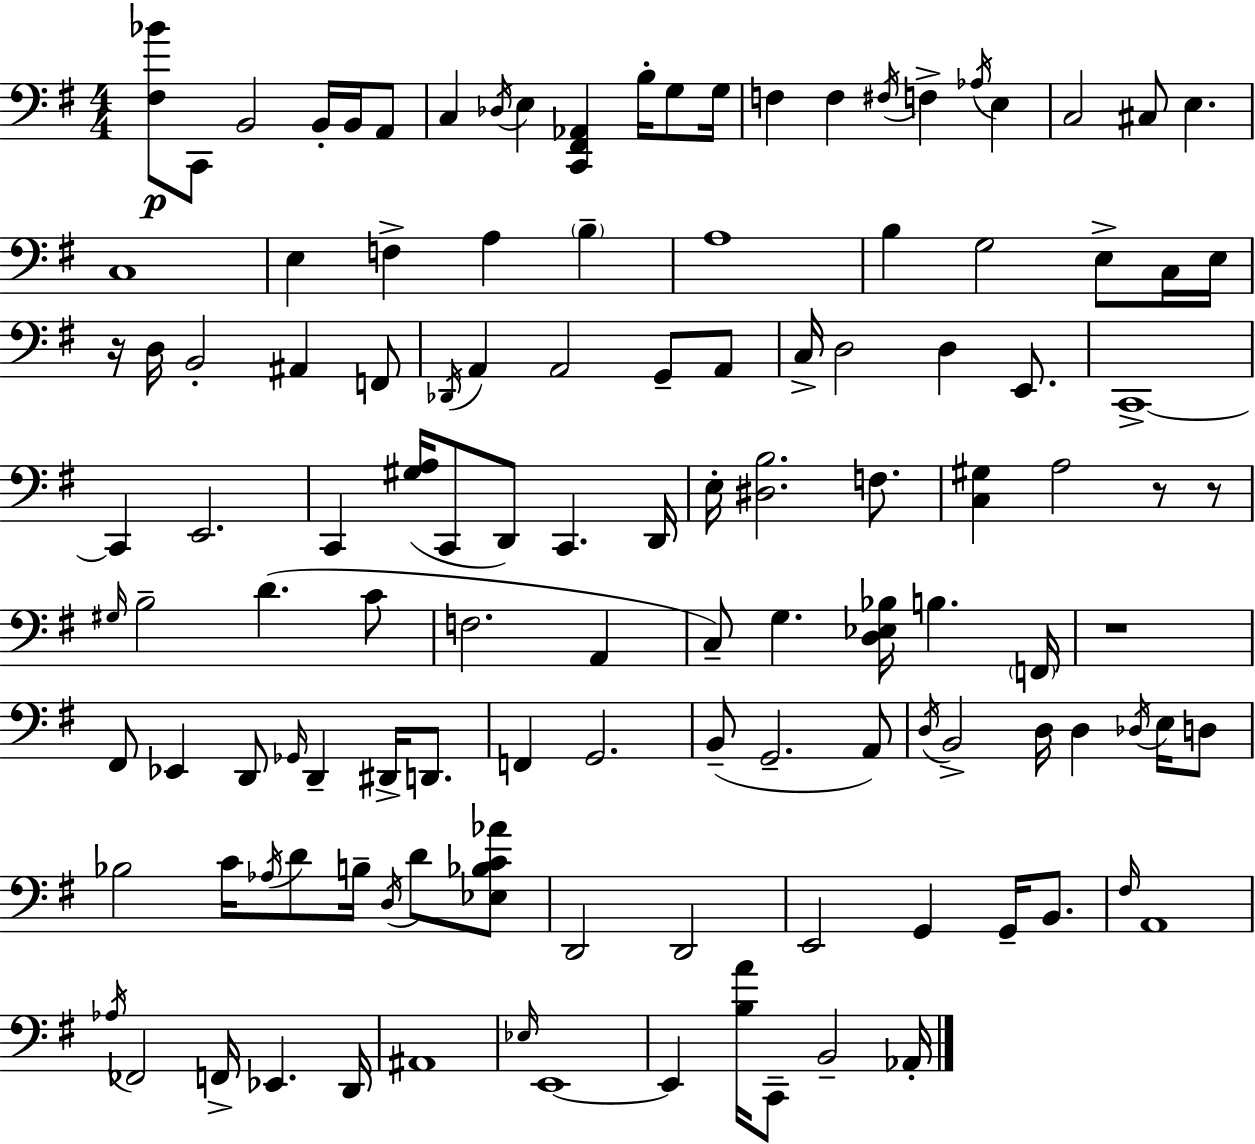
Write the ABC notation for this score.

X:1
T:
M:4/4
L:1/8
K:Em clef=bass
!p![F,_B] C,, =B,,4 .=B,,/2 =B,,/2 A,, | C,2 {/_D,/2} E,2 [C,,F,,_A,,]2 .B,/2 G, G,/2 | =F,2 =F,2 {/^F,/2} !accent!=F,2 {/_A,/2} E,2 | C,4 ^C, E,3 |
C,8 | E,2 !accent!=F,2 A,2 !tenuto!B,2 | A,8 | B,2 G,4 !accent!E, C,/2 E,/2 |
z/2 D,/2 .B,,4 ^A,,2 =F,, | {/_D,,/2} A,,2 A,,4 !tenuto!G,, A,, | !accent!C,/2 D,4 D,2 E,,3/2 | !accent!C,,8- |
C,,2 E,,6 | C,,2 ([^G,A,]/2 C,, D,,) C,,3 D,,/2 | .E,/2 [^D,B,]6 =F,3/2 | [C,^G,]2 A,4 z z |
{^G,/2} !tenuto!B,4 (D3 C | =F,6 A,,2 | !tenuto!C,) G,3 [D,_E,_B,]/2 =B,3 =F,,/2 | z8 |
F,, _E,,2 D,, {_G,,/2} !tenuto!D,,2 !accent!^D,,/2 =D,,3/2 | =F,,2 G,,6 | (!tenuto!B,, !tenuto!G,,6 A,,) | {/D,/2} !accent!B,,4 D,/2 D,2 {/_D,/2} E,/2 =D, |
_B,4 C/2 {/_A,/2} D !tenuto!=B,/2 {/D,/2} D [_E,_B,C_A] | D,,4 D,,4 | E,,4 G,,2 !tenuto!G,,/2 B,,3/2 | {F,/2} A,,8 |
{/_A,/2} _F,,4 !accent!=F,,/2 _E,,3 D,,/2 | ^A,,8 | {_E,/2} =E,,8- | E,,2 [B,A]/2 !tenuto!C,, !tenuto!B,,4 ._A,,/2 |]